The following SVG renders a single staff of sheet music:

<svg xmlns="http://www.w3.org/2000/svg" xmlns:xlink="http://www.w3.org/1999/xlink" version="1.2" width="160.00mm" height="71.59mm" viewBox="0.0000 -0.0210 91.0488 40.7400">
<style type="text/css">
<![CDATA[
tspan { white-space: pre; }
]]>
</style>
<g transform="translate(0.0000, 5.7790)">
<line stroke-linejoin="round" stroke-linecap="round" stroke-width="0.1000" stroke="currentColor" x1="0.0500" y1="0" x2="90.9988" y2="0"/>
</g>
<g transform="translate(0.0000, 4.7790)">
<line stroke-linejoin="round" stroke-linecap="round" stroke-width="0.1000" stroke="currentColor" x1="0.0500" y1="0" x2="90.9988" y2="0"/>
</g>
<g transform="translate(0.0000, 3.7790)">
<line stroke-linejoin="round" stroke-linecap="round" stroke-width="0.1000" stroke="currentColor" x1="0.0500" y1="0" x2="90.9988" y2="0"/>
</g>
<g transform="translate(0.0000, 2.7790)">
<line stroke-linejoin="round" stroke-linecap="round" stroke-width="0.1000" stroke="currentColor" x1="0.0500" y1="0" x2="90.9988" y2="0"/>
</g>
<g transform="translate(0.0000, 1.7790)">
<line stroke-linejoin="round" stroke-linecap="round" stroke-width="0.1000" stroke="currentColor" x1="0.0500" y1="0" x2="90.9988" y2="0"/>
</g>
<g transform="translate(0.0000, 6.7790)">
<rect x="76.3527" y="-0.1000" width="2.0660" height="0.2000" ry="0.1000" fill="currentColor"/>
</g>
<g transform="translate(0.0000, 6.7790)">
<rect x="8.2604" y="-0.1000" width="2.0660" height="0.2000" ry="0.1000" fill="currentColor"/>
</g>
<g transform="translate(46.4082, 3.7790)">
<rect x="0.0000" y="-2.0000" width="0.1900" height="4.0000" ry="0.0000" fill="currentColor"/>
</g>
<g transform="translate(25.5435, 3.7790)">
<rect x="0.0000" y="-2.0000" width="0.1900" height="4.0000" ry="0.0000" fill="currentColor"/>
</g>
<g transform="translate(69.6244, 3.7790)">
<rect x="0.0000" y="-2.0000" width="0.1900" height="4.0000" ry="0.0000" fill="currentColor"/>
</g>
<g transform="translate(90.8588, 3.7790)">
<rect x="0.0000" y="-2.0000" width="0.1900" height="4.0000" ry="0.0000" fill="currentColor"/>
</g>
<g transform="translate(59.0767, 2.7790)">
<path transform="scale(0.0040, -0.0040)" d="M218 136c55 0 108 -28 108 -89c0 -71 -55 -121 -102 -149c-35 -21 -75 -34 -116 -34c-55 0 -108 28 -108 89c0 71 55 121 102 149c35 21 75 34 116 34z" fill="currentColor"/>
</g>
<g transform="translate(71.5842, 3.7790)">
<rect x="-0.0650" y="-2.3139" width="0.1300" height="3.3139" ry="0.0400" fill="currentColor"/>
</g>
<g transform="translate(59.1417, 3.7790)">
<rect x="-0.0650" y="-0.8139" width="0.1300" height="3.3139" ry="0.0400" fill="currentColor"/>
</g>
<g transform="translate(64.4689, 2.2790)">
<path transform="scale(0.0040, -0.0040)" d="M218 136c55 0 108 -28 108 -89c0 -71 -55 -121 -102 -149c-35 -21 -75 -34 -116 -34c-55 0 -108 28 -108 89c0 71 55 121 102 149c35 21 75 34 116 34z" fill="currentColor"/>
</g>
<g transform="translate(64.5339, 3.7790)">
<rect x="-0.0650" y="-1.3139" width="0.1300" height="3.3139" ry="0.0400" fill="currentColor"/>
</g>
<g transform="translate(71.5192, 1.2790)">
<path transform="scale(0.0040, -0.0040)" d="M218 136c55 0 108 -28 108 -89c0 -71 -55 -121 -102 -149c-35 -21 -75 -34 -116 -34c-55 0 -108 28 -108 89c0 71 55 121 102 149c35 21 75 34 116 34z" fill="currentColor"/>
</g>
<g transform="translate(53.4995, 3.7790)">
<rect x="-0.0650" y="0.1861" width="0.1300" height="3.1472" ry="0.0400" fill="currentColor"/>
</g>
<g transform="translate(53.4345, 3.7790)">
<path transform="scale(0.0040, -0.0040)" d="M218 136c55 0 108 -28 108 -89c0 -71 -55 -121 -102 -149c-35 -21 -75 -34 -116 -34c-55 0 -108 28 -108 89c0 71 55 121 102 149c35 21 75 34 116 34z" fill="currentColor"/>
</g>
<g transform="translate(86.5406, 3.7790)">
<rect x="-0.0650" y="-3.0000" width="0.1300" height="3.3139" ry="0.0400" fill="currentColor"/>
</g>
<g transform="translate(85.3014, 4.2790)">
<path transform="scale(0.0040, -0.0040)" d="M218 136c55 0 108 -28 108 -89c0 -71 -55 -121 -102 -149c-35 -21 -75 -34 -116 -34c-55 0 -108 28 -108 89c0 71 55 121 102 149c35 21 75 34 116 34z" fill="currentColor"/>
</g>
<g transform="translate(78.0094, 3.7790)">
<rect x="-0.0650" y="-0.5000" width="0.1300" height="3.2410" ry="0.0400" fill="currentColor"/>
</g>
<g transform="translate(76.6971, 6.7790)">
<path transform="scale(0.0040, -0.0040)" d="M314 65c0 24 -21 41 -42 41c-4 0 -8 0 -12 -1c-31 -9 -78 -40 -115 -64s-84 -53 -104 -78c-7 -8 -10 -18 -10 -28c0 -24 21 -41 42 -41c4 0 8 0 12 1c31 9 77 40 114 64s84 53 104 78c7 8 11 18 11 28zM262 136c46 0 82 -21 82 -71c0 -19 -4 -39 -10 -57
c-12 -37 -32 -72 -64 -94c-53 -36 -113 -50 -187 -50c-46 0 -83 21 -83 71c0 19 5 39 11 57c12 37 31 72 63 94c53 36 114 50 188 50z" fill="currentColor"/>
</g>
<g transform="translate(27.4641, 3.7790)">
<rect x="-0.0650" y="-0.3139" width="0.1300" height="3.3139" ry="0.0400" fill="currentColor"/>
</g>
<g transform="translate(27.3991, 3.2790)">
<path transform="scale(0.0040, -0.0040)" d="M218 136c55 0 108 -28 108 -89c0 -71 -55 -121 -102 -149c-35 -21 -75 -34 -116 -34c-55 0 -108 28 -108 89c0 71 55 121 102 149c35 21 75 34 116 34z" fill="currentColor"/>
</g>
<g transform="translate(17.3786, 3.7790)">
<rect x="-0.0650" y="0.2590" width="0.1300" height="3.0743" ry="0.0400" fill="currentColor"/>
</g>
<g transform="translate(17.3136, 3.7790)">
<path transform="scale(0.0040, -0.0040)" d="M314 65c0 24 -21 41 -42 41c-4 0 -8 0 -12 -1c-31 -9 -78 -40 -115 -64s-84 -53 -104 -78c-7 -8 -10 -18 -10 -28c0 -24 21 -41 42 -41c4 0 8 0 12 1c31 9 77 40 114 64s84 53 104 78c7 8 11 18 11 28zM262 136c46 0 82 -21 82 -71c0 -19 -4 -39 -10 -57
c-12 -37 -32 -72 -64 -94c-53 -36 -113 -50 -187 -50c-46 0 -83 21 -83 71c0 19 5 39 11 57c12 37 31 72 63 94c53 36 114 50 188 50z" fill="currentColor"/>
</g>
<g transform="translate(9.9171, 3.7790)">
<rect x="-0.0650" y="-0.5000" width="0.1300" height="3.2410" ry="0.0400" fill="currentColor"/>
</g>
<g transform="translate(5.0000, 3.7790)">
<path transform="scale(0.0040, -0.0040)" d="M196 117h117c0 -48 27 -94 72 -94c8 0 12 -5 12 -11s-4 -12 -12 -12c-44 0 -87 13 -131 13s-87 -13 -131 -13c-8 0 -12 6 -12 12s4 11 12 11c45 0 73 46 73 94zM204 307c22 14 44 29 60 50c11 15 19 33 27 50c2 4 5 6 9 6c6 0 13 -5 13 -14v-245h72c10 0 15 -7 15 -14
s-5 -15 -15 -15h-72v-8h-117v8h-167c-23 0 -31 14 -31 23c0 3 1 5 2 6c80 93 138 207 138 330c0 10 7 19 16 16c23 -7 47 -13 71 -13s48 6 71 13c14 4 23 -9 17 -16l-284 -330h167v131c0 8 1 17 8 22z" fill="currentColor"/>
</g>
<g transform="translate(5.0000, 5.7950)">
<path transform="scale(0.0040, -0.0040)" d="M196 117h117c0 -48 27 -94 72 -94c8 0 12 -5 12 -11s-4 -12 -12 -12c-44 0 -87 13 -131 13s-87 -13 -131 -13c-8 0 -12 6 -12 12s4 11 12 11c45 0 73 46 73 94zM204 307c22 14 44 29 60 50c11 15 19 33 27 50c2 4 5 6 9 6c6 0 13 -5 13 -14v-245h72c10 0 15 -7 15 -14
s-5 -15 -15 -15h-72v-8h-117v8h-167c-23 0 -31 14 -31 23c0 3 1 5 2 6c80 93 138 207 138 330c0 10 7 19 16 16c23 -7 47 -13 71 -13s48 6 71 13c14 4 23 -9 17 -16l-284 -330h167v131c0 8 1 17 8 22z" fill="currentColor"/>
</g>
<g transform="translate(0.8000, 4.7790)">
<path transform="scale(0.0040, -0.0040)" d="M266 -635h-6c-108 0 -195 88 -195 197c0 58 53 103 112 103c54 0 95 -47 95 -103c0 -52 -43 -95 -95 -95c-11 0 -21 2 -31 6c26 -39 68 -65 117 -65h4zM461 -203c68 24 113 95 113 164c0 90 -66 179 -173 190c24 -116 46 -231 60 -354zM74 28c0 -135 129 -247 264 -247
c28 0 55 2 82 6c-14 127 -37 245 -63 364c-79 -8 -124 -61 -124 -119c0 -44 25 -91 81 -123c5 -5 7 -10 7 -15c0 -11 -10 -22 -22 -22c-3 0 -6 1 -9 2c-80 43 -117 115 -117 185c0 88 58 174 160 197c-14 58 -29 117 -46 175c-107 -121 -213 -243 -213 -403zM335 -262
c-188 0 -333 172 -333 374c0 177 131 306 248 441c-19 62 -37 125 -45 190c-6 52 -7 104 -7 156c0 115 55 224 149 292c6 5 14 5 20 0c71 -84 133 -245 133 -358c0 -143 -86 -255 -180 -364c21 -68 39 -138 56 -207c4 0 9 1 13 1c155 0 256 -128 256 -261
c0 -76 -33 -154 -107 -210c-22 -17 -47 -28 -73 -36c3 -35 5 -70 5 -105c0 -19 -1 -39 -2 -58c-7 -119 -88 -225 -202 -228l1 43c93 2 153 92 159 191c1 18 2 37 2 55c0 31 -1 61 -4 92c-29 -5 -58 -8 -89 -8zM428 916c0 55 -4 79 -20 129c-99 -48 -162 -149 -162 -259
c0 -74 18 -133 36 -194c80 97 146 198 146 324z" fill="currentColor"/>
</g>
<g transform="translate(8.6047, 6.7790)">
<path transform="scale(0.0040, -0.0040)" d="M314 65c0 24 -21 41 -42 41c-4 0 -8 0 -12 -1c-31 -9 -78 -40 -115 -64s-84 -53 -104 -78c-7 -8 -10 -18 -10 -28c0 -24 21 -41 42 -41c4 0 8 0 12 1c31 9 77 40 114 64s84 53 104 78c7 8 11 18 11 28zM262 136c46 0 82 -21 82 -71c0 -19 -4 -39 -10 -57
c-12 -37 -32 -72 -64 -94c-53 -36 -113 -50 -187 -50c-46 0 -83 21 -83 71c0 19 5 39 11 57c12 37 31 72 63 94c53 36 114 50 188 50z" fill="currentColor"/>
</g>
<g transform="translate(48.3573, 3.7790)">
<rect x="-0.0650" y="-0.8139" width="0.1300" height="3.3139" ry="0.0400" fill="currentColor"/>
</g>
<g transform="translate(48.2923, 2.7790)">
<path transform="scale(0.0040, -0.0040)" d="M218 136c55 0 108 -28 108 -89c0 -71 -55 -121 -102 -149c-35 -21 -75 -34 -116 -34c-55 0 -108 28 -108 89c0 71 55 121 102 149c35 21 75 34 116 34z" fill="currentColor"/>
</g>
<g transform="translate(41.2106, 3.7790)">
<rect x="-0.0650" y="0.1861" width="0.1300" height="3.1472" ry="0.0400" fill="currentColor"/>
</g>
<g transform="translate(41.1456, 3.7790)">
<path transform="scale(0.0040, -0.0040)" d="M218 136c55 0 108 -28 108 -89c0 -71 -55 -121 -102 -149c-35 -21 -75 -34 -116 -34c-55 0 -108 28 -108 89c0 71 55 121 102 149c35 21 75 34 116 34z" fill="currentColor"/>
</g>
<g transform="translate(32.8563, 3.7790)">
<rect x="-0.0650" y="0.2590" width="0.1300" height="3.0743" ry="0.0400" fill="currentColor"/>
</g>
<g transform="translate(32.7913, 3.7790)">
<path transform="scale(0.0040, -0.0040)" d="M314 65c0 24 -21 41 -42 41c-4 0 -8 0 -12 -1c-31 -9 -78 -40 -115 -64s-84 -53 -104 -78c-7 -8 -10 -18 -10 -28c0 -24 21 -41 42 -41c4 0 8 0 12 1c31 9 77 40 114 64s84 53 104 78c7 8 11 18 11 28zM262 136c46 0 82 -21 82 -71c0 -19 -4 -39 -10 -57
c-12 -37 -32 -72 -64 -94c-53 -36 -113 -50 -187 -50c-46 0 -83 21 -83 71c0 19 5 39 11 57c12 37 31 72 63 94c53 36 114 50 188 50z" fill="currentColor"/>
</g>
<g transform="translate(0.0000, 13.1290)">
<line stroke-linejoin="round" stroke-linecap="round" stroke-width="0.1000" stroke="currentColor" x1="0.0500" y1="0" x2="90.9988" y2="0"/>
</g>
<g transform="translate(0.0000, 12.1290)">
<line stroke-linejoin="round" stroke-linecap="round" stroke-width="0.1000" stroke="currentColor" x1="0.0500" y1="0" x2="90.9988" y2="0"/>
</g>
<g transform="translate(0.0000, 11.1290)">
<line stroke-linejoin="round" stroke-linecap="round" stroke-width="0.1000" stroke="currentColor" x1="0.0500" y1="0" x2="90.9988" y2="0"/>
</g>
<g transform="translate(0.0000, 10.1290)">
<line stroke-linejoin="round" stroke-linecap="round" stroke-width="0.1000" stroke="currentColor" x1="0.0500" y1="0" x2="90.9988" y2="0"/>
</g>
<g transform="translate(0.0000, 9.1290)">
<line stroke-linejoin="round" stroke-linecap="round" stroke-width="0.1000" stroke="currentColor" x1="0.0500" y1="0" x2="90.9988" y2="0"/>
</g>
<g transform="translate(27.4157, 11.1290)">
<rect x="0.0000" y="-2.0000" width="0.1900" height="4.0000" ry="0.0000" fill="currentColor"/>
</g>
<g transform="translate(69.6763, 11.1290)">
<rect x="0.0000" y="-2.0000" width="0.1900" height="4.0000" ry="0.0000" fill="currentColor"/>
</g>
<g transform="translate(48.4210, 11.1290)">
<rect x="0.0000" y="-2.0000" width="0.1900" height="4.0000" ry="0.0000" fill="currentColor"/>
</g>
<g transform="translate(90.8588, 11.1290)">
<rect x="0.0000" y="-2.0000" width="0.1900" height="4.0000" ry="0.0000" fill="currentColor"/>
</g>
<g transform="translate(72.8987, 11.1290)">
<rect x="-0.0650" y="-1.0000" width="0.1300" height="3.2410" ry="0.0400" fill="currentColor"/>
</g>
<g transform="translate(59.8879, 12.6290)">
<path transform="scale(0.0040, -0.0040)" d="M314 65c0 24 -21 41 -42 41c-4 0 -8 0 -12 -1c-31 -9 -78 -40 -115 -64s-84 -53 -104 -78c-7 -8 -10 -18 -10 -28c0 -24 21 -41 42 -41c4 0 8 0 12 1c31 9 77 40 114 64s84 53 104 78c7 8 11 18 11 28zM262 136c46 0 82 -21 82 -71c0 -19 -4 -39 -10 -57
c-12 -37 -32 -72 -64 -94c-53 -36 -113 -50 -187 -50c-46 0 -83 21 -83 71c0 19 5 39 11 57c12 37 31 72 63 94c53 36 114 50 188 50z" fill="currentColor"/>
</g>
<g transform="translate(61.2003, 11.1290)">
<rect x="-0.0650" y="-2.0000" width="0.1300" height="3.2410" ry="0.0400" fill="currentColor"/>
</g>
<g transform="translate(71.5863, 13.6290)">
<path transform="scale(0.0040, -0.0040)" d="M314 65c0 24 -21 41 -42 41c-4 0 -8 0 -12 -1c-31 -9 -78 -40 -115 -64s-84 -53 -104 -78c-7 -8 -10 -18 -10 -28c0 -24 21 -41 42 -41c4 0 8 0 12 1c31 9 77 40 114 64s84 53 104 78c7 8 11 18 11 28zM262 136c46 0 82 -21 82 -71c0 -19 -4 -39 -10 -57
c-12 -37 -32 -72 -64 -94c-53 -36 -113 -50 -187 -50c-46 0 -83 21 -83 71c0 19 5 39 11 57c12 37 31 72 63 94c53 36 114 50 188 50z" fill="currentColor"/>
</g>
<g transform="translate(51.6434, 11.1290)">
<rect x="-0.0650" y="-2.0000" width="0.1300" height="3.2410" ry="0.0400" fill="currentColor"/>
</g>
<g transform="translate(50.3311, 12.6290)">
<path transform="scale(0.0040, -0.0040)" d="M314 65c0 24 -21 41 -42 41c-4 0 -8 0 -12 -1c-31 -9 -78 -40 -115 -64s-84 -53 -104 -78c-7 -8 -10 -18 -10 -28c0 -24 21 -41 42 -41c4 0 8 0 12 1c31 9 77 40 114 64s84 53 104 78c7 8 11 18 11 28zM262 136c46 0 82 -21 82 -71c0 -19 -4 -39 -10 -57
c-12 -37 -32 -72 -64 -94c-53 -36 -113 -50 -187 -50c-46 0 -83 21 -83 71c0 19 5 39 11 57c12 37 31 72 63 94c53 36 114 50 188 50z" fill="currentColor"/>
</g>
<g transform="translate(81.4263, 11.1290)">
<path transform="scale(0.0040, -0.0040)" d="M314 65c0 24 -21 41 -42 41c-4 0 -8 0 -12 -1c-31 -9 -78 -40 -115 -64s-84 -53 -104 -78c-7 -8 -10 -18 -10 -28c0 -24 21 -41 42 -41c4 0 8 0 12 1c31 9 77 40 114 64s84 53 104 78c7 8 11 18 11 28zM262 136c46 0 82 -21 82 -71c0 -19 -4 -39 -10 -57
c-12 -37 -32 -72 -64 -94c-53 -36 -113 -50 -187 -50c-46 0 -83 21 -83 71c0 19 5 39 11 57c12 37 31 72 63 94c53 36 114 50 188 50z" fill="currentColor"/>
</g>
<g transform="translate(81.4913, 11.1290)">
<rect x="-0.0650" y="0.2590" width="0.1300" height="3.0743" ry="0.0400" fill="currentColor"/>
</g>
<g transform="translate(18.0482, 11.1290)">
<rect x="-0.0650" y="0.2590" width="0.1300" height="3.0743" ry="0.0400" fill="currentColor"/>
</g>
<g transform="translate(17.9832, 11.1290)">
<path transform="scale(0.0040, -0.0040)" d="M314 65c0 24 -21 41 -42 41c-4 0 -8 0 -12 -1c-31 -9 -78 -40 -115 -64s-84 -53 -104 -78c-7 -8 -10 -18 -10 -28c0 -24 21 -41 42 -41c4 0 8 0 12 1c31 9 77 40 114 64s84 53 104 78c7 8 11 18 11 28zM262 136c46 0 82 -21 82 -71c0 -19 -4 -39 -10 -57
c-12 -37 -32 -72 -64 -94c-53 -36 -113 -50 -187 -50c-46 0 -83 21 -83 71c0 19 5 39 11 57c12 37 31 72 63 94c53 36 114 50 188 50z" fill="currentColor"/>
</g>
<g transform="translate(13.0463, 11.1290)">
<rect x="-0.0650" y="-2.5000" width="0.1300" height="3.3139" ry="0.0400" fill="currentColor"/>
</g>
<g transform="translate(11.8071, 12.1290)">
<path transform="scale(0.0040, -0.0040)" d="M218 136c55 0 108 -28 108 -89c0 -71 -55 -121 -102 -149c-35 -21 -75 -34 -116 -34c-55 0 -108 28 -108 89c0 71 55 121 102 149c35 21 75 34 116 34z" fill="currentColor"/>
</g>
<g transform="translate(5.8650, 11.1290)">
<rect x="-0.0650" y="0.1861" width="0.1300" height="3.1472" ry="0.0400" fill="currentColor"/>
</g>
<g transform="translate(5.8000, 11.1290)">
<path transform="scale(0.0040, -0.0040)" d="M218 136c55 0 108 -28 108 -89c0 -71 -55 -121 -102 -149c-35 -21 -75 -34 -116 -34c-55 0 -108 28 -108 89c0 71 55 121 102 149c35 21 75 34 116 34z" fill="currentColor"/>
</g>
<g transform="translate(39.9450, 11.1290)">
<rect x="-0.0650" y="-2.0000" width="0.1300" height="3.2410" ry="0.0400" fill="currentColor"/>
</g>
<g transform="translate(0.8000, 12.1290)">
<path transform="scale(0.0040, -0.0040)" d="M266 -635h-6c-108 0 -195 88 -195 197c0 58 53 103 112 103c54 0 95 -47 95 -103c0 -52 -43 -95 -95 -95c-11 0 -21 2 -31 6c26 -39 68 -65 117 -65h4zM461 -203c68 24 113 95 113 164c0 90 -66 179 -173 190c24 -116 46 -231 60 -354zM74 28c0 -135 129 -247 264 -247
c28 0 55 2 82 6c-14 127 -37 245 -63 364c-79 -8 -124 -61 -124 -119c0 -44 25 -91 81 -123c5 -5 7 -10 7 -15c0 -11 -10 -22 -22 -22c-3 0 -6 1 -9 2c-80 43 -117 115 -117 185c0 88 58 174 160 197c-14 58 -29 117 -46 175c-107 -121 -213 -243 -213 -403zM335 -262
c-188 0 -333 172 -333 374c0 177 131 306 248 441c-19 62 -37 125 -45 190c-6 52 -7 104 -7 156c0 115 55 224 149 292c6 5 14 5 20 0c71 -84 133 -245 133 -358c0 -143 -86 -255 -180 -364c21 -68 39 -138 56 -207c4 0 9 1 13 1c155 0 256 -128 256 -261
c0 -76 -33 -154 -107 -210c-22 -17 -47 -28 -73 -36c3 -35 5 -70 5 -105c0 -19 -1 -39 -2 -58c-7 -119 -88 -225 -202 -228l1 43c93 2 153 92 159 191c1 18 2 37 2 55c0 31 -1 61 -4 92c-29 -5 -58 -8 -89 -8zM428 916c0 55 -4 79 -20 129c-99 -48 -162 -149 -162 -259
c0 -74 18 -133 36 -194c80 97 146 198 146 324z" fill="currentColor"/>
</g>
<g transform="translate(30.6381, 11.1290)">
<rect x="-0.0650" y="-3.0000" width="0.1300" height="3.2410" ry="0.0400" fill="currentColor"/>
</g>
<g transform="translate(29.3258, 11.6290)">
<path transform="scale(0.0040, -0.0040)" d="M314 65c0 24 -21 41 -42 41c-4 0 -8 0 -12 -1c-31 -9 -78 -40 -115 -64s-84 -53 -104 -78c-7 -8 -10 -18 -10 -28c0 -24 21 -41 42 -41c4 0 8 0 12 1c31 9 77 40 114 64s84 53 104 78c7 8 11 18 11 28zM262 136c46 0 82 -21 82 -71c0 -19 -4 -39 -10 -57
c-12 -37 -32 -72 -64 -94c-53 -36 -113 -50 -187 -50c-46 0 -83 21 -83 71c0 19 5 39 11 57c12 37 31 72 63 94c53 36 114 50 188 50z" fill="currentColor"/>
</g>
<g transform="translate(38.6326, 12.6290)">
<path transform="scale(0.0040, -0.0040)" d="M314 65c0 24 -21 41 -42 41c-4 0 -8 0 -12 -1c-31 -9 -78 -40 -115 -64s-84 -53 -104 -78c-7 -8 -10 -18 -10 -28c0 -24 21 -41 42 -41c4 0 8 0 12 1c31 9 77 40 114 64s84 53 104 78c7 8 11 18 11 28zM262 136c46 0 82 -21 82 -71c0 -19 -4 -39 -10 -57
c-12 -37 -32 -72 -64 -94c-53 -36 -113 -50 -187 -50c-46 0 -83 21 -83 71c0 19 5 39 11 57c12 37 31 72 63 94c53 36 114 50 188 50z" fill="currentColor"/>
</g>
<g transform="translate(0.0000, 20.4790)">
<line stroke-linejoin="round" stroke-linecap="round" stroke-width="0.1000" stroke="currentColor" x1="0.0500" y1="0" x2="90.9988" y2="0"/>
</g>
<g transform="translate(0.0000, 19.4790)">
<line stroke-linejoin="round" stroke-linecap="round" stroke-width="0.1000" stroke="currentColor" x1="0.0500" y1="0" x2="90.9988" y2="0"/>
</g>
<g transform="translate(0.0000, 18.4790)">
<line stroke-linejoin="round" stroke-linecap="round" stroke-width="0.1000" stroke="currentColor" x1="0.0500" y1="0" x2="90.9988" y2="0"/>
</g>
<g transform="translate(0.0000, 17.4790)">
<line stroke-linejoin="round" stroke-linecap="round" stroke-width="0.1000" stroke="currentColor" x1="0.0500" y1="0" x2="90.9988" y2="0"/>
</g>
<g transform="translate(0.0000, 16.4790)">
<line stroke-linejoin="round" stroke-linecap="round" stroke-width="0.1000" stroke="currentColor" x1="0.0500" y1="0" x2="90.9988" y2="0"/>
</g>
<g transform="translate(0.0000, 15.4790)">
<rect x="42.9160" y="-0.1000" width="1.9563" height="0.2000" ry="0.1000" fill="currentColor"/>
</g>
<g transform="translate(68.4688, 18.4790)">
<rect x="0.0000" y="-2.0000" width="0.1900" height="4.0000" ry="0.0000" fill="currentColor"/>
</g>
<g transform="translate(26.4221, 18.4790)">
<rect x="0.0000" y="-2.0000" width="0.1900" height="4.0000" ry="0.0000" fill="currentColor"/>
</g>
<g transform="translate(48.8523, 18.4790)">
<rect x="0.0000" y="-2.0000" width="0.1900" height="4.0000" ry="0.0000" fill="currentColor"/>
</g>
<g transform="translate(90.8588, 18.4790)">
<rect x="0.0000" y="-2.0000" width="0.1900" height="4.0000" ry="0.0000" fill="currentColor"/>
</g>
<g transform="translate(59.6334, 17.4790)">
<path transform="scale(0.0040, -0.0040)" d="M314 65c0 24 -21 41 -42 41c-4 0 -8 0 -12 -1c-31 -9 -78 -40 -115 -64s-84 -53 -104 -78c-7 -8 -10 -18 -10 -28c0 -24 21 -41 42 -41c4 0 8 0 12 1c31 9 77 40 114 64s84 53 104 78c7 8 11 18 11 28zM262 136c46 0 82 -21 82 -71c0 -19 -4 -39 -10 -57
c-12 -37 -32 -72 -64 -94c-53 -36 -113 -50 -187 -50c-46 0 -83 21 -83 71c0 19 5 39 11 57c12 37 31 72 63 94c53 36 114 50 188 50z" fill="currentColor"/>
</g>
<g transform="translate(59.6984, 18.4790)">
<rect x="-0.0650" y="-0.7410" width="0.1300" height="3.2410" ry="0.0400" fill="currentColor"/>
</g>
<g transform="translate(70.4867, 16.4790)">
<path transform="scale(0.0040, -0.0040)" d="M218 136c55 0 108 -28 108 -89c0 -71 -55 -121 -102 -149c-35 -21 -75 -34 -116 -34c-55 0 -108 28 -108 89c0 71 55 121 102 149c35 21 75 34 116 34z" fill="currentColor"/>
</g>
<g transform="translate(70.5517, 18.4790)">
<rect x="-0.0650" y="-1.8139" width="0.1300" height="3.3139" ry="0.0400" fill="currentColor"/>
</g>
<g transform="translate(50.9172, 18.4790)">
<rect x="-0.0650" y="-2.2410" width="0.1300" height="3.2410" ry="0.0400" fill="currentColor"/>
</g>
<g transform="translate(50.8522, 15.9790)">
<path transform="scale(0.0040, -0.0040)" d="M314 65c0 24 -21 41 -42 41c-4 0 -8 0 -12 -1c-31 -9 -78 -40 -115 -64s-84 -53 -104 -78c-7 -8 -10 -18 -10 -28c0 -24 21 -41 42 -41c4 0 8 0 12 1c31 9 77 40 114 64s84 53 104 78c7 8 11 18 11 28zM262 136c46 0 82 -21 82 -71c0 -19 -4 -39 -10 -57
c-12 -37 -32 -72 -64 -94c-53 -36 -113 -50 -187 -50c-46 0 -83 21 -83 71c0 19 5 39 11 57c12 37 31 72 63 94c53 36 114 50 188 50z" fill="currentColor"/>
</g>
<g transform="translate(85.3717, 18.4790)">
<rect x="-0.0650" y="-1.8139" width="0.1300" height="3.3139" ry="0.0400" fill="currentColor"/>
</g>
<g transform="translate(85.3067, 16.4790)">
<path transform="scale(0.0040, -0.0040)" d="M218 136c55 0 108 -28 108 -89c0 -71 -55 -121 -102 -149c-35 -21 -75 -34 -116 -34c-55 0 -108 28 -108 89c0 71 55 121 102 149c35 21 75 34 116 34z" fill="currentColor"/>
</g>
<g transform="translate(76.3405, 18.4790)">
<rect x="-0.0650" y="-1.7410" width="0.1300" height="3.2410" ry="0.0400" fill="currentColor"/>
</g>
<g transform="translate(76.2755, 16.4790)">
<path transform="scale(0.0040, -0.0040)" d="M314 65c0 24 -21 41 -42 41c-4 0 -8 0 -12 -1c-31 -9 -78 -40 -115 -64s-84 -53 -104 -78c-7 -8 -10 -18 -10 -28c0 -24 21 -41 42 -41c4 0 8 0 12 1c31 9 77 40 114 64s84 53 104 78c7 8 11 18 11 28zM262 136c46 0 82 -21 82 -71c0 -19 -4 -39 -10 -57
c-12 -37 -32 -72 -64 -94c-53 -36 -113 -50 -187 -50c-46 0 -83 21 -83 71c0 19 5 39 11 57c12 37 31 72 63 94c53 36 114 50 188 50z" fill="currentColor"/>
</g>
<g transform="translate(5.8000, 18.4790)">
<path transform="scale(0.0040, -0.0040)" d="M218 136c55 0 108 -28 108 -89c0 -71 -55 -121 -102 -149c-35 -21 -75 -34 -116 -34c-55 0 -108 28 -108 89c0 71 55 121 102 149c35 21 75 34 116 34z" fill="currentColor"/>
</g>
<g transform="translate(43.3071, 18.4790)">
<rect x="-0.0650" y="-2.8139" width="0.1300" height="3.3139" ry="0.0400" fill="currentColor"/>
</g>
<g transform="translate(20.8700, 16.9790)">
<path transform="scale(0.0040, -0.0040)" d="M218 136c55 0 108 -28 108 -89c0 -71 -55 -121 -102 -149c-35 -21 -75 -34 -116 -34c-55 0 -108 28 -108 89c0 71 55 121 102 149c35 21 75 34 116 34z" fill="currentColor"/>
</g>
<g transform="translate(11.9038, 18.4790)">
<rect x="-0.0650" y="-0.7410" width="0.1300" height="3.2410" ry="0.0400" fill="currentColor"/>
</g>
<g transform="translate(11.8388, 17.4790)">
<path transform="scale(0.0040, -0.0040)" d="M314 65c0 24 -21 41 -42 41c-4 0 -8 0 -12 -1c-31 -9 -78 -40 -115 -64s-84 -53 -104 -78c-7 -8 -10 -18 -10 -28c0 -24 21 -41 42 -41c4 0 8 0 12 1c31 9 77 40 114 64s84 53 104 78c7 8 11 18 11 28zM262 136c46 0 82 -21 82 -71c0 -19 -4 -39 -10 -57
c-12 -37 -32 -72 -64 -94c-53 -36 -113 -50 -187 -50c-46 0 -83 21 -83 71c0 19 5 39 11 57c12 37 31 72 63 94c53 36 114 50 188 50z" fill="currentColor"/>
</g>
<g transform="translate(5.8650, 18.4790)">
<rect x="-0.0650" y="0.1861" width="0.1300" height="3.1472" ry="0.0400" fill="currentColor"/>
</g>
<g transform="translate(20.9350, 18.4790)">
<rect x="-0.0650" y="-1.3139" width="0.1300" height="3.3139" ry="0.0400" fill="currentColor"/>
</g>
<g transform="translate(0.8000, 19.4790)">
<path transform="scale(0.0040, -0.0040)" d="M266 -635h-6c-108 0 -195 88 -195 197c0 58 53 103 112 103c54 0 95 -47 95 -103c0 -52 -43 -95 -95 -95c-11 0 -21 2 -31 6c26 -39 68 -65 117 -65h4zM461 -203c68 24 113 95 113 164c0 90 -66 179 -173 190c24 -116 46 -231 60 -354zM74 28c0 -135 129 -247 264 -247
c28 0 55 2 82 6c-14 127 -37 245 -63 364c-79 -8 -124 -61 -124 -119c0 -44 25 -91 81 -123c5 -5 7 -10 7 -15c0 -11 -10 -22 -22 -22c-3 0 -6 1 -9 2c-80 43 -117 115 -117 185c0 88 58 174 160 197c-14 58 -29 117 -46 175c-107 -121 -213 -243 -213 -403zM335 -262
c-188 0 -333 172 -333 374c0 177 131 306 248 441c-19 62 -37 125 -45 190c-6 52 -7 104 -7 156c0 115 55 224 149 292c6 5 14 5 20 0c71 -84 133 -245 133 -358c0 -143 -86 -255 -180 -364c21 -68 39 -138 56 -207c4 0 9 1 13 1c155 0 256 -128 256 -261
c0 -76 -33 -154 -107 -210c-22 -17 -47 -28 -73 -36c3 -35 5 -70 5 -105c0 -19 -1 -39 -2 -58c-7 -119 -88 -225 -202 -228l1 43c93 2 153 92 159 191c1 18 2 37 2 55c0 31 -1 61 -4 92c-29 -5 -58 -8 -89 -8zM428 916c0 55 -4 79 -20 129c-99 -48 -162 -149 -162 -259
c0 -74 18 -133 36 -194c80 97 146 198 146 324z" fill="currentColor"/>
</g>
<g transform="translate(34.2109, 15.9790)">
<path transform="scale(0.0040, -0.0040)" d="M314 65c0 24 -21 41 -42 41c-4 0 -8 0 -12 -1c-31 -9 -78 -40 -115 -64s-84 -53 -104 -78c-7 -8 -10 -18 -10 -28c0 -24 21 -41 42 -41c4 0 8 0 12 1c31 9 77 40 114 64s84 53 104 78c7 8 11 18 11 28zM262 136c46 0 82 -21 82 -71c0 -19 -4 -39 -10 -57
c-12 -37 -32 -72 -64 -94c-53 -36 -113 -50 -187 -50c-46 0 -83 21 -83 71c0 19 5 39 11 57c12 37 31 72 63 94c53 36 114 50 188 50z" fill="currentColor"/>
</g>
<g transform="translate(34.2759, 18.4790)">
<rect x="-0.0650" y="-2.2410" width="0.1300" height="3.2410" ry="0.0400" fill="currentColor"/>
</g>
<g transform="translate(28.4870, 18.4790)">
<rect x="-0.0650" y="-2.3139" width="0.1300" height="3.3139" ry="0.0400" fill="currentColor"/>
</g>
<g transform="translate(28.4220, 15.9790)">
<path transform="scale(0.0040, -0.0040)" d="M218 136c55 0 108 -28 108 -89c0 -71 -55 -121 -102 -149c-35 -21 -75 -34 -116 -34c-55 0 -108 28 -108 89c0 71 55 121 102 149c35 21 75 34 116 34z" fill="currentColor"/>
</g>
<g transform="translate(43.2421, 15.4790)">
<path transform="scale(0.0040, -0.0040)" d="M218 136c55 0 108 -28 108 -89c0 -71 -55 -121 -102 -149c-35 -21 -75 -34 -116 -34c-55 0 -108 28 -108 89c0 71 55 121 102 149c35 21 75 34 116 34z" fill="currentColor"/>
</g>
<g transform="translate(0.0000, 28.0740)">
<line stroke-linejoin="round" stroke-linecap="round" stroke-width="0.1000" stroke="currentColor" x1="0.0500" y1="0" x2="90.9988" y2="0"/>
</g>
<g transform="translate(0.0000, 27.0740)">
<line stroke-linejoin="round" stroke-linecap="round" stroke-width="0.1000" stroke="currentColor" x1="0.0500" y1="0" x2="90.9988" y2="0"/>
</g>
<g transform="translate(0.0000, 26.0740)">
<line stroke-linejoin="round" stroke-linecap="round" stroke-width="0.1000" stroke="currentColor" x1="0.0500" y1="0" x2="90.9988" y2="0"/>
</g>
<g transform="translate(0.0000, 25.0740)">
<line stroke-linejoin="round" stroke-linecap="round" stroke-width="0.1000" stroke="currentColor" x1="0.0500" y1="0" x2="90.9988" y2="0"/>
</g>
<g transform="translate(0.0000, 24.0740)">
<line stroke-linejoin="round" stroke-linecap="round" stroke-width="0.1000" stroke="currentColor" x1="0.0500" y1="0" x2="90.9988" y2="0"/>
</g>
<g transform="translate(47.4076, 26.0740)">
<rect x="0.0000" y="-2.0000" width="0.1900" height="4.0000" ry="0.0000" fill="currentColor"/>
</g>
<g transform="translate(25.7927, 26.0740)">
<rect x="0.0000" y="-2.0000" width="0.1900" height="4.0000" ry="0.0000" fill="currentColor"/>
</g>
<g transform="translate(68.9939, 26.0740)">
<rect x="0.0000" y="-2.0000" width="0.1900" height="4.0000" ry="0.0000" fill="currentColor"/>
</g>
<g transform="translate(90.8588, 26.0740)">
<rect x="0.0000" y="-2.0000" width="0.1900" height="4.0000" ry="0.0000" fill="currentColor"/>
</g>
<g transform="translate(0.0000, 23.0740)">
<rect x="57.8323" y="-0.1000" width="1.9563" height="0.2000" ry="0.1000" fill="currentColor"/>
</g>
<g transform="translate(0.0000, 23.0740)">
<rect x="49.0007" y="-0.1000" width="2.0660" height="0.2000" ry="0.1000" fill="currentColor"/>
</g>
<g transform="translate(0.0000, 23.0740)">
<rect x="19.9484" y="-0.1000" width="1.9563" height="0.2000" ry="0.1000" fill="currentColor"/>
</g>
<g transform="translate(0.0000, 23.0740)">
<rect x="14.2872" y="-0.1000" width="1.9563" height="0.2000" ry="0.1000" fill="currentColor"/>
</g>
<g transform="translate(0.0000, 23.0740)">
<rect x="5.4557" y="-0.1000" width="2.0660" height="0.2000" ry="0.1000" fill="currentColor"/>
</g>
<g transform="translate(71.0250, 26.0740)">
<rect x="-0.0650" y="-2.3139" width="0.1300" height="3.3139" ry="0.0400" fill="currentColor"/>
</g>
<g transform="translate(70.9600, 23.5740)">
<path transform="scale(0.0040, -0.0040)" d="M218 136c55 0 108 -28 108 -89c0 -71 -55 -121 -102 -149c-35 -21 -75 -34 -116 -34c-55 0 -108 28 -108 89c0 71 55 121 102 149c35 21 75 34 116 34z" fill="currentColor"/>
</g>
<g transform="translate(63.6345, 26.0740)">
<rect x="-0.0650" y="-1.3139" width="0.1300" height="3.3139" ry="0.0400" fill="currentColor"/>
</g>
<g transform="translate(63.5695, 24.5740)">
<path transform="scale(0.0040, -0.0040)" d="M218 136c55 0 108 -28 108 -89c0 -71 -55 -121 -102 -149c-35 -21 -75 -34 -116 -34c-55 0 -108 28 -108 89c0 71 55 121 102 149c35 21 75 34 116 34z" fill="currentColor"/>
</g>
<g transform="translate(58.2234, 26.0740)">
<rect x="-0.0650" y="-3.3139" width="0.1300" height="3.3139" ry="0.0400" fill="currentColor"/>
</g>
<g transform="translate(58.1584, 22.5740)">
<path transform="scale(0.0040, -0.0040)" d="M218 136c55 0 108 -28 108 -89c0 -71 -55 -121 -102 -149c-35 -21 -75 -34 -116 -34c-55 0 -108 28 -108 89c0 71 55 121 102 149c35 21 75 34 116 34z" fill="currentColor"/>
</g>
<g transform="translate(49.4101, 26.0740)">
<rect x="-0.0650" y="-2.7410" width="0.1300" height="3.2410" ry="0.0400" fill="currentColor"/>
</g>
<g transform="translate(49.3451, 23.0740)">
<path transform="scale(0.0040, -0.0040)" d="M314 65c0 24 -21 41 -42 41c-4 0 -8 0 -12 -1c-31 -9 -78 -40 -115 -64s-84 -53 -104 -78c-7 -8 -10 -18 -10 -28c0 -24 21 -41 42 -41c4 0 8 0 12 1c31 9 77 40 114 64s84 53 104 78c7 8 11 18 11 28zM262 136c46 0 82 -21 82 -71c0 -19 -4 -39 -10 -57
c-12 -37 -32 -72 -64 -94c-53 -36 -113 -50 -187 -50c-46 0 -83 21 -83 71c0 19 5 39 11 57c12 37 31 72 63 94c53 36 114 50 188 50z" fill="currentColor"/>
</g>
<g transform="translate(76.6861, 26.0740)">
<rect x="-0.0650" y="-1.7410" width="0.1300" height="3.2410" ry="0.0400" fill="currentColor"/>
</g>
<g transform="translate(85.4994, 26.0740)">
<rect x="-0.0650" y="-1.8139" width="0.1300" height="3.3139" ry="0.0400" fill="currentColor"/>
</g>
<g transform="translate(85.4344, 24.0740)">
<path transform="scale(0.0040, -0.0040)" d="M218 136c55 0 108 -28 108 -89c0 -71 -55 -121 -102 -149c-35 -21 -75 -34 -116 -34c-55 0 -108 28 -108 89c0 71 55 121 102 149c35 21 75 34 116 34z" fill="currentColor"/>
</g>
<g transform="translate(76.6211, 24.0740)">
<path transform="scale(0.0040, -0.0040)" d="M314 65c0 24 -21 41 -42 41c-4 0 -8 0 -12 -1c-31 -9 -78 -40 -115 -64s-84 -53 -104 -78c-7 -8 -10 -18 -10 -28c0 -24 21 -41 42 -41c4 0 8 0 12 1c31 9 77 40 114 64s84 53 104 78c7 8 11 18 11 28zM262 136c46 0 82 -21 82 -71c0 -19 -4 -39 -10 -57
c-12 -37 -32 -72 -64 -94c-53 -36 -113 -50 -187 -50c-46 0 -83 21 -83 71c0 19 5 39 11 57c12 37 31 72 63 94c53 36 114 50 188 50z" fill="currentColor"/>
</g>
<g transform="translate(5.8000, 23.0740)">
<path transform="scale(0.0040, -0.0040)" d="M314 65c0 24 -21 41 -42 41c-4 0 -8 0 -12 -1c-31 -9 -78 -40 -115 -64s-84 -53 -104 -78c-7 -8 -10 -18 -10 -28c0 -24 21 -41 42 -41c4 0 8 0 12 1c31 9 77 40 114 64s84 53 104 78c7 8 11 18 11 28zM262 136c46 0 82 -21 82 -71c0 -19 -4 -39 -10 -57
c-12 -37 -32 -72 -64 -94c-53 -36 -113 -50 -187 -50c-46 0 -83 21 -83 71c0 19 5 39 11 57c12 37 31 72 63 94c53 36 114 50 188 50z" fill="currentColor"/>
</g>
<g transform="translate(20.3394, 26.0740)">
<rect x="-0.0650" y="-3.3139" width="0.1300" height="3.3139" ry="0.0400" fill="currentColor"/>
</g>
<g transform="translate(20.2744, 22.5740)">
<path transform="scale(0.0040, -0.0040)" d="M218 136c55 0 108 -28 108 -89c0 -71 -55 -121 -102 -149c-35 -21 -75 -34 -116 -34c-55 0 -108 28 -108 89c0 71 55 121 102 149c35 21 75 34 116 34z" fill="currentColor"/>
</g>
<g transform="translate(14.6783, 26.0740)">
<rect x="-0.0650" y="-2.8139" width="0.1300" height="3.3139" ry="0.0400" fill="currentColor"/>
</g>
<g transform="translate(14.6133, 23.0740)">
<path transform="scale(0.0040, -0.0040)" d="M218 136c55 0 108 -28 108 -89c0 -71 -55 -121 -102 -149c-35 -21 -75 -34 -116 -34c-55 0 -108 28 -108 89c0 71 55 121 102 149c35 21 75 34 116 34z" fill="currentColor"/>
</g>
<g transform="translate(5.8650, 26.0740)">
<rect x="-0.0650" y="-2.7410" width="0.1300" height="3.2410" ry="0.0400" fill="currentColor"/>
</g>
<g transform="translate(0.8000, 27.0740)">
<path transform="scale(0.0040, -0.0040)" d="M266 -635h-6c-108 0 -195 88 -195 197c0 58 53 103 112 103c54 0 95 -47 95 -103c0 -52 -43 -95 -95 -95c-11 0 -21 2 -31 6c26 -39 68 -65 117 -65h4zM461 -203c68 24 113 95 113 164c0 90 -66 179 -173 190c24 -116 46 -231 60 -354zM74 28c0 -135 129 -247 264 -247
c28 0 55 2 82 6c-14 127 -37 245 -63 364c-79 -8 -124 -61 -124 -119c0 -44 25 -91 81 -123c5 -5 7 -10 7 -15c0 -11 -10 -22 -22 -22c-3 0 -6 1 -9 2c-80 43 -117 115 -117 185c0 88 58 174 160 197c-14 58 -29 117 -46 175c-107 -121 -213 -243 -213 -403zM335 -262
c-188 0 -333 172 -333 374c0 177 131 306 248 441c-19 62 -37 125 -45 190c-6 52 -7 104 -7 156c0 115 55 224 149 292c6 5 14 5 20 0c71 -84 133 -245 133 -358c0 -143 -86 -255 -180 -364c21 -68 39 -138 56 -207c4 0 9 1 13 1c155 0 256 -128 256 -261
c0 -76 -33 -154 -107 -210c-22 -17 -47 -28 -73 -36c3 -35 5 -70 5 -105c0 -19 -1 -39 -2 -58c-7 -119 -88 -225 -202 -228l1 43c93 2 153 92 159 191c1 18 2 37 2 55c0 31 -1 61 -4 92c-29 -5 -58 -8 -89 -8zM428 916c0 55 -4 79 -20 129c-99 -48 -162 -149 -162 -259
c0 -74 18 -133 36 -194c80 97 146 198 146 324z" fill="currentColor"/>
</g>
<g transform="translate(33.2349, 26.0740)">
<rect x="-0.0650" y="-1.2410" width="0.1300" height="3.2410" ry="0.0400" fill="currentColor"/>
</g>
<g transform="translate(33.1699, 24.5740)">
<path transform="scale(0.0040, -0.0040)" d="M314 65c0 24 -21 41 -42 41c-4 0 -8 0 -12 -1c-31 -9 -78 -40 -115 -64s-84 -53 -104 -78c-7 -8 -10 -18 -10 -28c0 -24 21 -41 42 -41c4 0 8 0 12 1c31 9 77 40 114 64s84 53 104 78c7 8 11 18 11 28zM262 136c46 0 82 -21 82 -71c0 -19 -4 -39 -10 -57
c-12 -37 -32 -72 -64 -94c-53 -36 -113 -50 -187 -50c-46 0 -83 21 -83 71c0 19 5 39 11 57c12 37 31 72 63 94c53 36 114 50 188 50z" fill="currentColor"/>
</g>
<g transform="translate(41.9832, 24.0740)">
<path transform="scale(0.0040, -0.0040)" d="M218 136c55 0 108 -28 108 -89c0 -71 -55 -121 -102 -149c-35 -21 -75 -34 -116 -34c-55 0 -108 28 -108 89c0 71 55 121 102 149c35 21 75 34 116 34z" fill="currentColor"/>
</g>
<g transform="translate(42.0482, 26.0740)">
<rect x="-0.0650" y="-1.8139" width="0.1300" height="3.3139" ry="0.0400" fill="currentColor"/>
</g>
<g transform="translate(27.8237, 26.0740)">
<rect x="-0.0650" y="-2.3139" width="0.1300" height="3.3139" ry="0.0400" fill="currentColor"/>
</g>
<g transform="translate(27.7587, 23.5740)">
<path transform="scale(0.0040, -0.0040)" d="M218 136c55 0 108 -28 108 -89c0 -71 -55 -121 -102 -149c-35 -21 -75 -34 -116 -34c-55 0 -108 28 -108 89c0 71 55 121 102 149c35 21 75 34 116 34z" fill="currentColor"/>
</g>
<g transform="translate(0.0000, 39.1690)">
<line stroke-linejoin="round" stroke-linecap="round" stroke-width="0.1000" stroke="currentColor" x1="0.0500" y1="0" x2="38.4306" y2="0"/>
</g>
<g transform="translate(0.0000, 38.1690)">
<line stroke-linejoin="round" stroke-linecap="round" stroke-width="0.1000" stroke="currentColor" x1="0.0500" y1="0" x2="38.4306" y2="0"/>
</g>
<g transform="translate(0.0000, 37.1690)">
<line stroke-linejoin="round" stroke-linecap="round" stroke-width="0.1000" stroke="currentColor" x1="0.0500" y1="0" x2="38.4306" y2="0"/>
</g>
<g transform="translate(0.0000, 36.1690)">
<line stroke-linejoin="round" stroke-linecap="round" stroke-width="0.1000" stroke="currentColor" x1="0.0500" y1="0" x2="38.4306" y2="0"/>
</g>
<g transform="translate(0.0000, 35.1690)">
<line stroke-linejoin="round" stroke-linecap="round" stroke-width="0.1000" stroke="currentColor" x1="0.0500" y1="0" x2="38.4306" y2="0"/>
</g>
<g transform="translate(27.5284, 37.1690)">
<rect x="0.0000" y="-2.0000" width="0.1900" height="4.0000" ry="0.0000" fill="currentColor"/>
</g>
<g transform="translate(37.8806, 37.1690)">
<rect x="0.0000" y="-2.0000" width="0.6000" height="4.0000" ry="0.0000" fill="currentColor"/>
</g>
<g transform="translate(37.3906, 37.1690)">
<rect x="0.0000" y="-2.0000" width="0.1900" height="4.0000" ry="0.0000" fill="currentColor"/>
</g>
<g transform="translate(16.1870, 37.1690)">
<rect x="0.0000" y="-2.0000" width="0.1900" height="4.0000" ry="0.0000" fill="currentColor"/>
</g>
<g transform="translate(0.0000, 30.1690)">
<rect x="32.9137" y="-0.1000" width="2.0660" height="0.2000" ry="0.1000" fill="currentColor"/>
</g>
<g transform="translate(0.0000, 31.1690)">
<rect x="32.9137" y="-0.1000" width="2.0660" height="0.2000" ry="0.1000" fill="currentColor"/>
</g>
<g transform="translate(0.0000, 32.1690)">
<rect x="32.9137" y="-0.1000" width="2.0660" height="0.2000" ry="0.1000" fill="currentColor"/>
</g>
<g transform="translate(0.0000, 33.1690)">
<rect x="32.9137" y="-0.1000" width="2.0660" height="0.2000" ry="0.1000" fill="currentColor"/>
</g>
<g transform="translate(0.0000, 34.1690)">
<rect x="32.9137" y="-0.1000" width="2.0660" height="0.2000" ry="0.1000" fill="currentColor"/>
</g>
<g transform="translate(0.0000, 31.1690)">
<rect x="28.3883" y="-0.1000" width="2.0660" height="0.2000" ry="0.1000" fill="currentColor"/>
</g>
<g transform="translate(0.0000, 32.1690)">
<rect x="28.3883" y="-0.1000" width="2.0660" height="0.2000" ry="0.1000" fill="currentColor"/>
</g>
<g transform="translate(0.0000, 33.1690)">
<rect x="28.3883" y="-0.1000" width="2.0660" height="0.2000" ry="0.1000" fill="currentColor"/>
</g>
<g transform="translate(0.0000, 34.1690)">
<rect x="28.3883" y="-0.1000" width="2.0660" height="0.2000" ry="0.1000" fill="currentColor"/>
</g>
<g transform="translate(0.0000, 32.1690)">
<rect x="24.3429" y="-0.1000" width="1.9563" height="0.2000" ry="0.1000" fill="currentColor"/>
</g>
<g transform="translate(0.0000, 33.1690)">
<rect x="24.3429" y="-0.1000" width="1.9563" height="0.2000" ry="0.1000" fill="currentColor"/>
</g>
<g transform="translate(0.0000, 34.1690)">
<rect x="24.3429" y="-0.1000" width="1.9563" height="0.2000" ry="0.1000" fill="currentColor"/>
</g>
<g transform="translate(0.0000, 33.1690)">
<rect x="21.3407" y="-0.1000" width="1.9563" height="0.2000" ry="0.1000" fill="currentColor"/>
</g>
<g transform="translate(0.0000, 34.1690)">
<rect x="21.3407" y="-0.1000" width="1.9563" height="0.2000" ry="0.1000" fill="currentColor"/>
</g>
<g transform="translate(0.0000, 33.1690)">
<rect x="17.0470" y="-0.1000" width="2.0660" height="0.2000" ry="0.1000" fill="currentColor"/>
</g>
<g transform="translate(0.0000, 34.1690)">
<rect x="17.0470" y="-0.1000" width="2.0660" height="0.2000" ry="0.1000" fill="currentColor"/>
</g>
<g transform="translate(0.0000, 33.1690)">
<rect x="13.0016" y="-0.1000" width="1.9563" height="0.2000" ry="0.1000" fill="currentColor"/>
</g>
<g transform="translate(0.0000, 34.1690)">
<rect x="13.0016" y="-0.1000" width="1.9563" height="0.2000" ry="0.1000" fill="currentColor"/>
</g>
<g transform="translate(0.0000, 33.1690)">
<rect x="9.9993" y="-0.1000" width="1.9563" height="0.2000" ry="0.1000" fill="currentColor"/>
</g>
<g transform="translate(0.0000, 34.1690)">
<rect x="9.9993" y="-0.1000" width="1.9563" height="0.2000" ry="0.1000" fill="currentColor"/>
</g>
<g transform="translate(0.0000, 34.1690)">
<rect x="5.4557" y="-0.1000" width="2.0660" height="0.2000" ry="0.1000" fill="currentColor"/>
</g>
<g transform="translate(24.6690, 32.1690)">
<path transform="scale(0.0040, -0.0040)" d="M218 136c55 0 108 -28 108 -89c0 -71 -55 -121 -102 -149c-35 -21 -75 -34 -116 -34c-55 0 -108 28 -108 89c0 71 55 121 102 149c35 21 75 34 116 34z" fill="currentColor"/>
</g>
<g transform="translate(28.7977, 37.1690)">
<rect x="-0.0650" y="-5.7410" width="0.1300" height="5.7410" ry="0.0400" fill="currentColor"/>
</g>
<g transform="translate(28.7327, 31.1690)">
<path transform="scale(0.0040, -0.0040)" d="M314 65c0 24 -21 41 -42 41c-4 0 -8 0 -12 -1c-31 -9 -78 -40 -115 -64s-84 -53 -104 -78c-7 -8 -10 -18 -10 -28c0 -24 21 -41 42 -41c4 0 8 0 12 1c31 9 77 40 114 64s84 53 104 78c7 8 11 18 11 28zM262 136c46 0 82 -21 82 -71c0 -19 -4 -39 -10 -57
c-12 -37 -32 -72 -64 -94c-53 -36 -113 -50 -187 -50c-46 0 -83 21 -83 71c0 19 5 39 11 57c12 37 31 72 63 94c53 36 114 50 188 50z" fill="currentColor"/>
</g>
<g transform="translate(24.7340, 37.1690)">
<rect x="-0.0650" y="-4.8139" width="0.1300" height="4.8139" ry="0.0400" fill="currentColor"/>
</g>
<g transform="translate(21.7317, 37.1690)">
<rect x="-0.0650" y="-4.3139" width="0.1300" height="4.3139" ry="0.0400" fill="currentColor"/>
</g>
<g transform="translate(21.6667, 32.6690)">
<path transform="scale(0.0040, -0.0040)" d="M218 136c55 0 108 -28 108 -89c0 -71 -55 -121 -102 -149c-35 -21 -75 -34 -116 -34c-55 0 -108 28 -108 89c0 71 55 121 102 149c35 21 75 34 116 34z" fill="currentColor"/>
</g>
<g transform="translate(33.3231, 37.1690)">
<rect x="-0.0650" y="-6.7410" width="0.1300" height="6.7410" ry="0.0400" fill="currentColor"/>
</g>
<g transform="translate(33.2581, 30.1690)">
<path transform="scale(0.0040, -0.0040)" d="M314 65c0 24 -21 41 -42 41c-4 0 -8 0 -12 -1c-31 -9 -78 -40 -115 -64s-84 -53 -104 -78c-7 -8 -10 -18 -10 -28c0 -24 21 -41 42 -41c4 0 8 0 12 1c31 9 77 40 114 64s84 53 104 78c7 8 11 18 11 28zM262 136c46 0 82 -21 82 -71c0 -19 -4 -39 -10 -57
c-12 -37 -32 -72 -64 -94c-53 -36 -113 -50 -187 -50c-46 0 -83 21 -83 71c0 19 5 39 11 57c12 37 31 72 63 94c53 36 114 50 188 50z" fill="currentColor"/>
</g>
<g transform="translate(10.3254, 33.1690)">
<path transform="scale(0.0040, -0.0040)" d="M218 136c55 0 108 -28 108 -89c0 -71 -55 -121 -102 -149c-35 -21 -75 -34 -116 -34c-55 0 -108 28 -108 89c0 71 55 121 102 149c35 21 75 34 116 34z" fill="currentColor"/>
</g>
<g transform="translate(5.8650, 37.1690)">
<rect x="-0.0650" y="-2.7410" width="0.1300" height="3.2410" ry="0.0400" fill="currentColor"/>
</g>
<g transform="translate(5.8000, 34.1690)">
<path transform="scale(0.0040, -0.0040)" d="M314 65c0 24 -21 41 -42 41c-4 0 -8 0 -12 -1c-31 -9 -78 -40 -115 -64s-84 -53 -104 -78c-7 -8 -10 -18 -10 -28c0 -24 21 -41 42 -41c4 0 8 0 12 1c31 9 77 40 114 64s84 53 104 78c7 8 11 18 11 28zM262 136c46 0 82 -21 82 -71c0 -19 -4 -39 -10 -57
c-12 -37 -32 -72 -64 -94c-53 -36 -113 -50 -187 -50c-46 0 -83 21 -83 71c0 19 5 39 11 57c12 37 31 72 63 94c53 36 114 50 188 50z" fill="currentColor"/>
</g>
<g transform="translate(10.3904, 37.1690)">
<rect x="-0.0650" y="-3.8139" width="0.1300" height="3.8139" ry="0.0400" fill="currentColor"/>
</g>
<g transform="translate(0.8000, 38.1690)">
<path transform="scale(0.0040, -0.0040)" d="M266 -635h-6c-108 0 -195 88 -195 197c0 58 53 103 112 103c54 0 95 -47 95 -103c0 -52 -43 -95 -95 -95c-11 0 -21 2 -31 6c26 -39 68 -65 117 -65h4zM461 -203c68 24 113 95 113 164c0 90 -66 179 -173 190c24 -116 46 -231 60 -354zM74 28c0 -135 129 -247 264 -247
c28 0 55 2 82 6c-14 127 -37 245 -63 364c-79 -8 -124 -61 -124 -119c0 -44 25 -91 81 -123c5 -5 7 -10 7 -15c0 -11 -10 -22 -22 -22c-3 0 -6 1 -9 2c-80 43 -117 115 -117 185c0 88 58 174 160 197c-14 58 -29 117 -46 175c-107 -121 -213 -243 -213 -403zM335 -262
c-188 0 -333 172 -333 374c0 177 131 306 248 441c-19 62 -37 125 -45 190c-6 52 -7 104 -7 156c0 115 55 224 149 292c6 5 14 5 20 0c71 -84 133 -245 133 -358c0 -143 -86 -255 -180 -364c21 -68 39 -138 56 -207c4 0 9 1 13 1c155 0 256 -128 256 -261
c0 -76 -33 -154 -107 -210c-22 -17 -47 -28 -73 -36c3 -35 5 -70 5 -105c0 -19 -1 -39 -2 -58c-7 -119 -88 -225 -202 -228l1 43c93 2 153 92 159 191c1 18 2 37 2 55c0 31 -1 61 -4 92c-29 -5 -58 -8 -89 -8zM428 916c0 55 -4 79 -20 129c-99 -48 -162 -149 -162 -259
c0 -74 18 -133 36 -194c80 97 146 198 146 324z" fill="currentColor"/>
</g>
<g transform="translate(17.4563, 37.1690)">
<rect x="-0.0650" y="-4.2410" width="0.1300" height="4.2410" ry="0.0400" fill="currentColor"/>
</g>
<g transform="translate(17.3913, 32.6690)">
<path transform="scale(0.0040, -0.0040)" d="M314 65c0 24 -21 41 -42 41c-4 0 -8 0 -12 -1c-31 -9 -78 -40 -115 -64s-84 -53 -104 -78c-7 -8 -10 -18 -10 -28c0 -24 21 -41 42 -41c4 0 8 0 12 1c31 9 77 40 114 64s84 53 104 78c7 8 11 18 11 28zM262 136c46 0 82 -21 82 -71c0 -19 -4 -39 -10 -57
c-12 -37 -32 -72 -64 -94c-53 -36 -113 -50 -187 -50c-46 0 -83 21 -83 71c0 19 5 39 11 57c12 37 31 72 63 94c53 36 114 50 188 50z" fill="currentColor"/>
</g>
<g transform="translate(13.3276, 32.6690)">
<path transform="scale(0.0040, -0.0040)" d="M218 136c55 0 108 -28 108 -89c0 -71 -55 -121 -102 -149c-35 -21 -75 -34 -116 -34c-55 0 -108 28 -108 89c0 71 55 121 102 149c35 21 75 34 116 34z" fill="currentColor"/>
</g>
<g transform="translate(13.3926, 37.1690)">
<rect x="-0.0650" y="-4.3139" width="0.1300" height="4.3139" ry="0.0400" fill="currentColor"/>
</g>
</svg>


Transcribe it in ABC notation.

X:1
T:
M:4/4
L:1/8
K:C
C4 B4 | c2 B4 B2 | d2 B2 d2 e2 | g2 C4 A2 |
B2 G2 B4 | A4 F4 | F4 F4 | D4 B4 |
B2 d4 e2 | g2 g4 a2 | g4 d4 | f2 f4 f2 |
a4 a2 b2 | g2 e4 f2 | a4 b2 e2 | g2 f4 f2 |
a4 c'2 d'2 | d'4 d'2 e'2 | g'4 b'4 |]